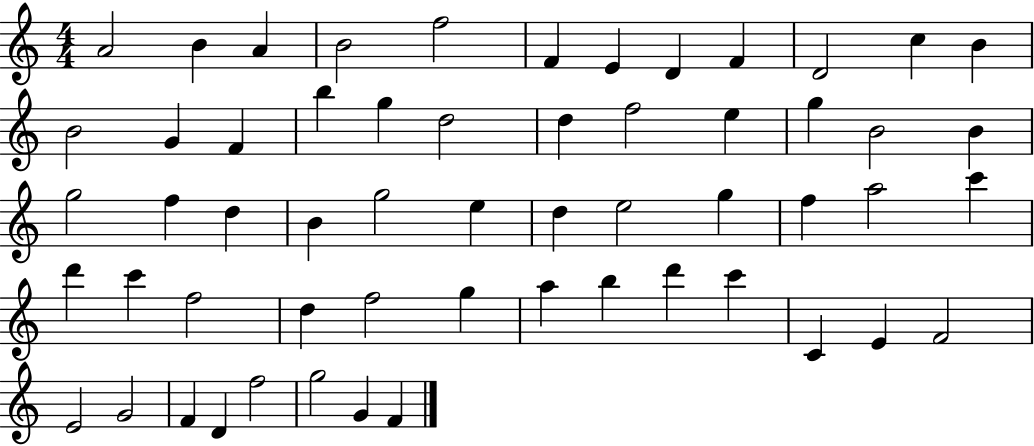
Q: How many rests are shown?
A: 0